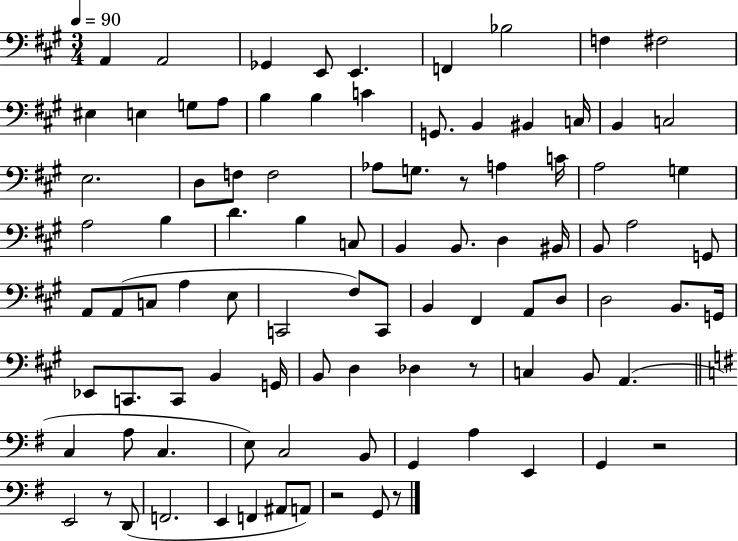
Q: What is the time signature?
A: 3/4